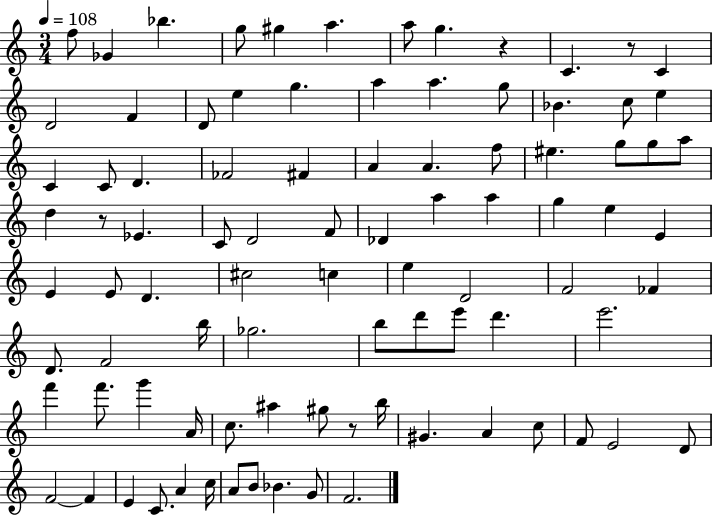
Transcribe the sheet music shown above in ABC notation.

X:1
T:
M:3/4
L:1/8
Q:1/4=108
K:C
f _G2 _b3 | g ^g2 a3 | a g3 z2 | C3 z C2 |
D4 F2 | D e2 g3 | a2 a3 g | _B3 c e2 |
C2 C D3 | _F4 ^F2 | A2 A3 f | ^e3 g g a |
d2 z _E3 | C D4 F | _D2 a2 a2 | g2 e2 E2 |
E2 E D3 | ^c4 =c2 | e2 D4 | F4 _F2 |
D3/2 F4 b/2 | _g6 | b d' e' d'3 | e'6 |
f'2 f'3/2 g'2 A/2 | c3/2 ^a2 ^g z b/2 | ^G3 A2 c | F E4 D |
F4- F2 | E2 C3/2 A2 c/2 | A B _B3 G | F6 |]